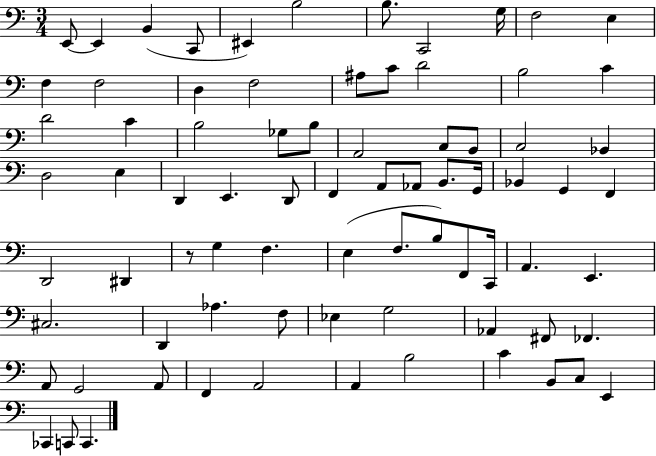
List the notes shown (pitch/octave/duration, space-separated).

E2/e E2/q B2/q C2/e E#2/q B3/h B3/e. C2/h G3/s F3/h E3/q F3/q F3/h D3/q F3/h A#3/e C4/e D4/h B3/h C4/q D4/h C4/q B3/h Gb3/e B3/e A2/h C3/e B2/e C3/h Bb2/q D3/h E3/q D2/q E2/q. D2/e F2/q A2/e Ab2/e B2/e. G2/s Bb2/q G2/q F2/q D2/h D#2/q R/e G3/q F3/q. E3/q F3/e. B3/e F2/e C2/s A2/q. E2/q. C#3/h. D2/q Ab3/q. F3/e Eb3/q G3/h Ab2/q F#2/e Fb2/q. A2/e G2/h A2/e F2/q A2/h A2/q B3/h C4/q B2/e C3/e E2/q Cb2/q C2/e C2/q.